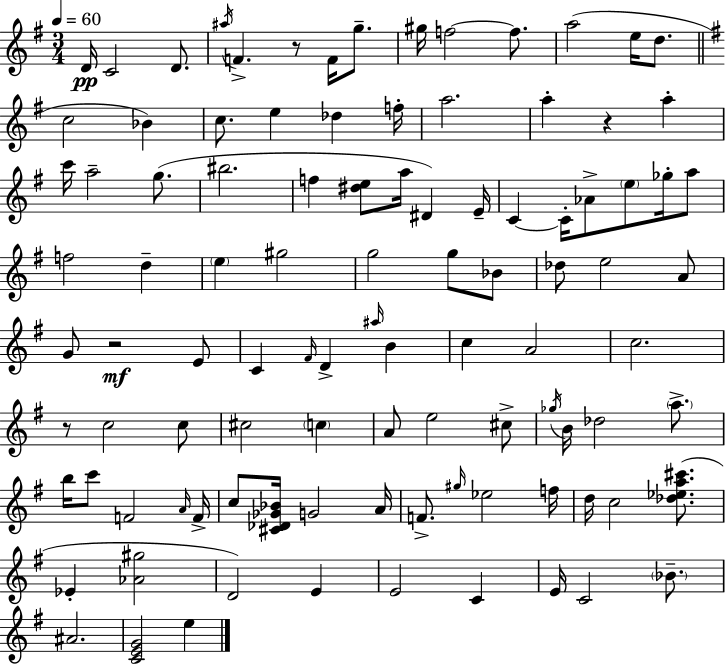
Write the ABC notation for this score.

X:1
T:
M:3/4
L:1/8
Q:1/4=60
K:Em
!pp!D/2 C4 D3/2 | {/^a/2} !accent!=F3 z =F/2 !tenuto!g3/2 | ^g/2 =f4- =f3/2 | (a4 e/2 d3/2 ||
K:G
c4 _B2) | c3/2 e2 _d2 .=f/2 | a6 | .a2 z2 .a2 |
c'/2 !tenuto!a4 (g3/2 | ^b6 | =f2 [^de] a/2 ^D2) !tenuto!E/2 | C2- .C/2 !accent!_A e ._g/2 =a |
=f4 !tenuto!d2 | e2 ^g4 | g4 g _B | _d e4 A |
G !mf!z4 E | C2 {F/2} !accent!D2 {^a/2} B2 | c2 A4 | c6 |
z c4 c | ^c4 =c2 | A e4 !accent!^c | {/_g/2} B/2 _d4 !accent!a3/2 |
b/2 c' =F4 {A/2} !accent!=F/2 | c [^C_D_G_B]/2 =G4 A/2 | !accent!=F3/2 {^g/2} _e4 =f/2 | d/2 c4 ([_d_ea^c']3/2 |
._E2 [_A^g]4 | D4) E2 | E4 C2 | E/2 C4 !tenuto!_B3/2 |
^A6 | [CEG]4 e2 |]